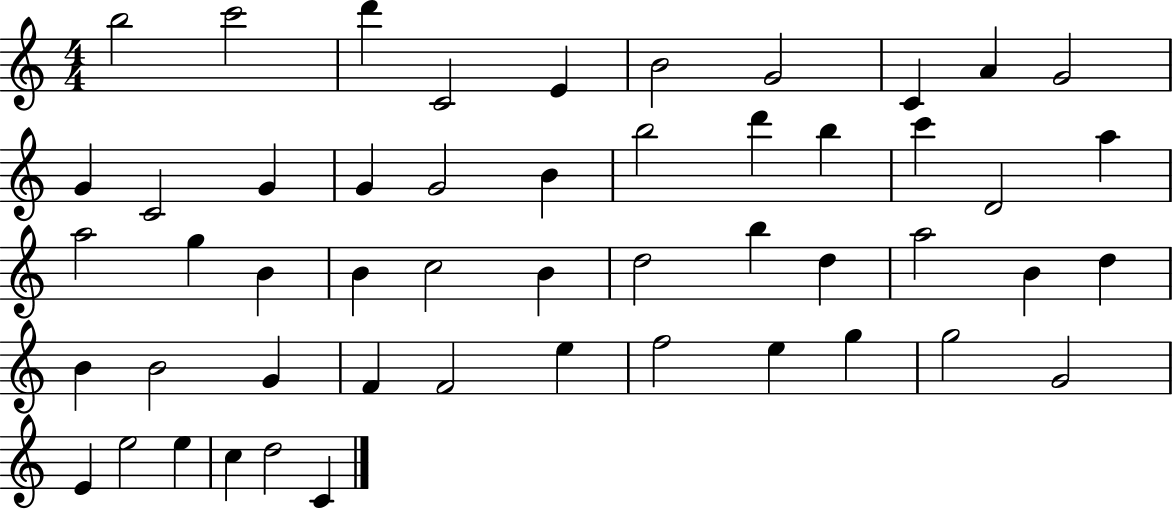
X:1
T:
M:4/4
L:1/8
K:C
b4 c'4 | d'2 C4 E2 | B4 G4 | C2 A2 G4 |
G2 C4 G2 | G2 G4 B2 | b4 d'2 b2 | c'2 D4 a2 |
a4 g2 B2 | B2 c4 B2 | d4 b2 d2 | a4 B2 d2 |
B2 B4 G2 | F2 F4 e2 | f4 e2 g2 | g4 G4 |
E2 e4 e2 | c2 d4 C2 |]